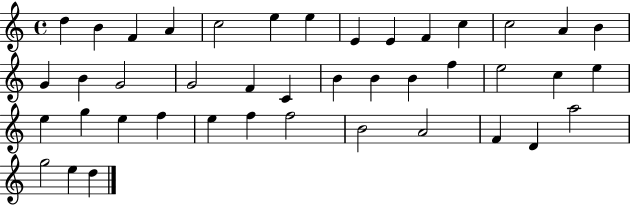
D5/q B4/q F4/q A4/q C5/h E5/q E5/q E4/q E4/q F4/q C5/q C5/h A4/q B4/q G4/q B4/q G4/h G4/h F4/q C4/q B4/q B4/q B4/q F5/q E5/h C5/q E5/q E5/q G5/q E5/q F5/q E5/q F5/q F5/h B4/h A4/h F4/q D4/q A5/h G5/h E5/q D5/q